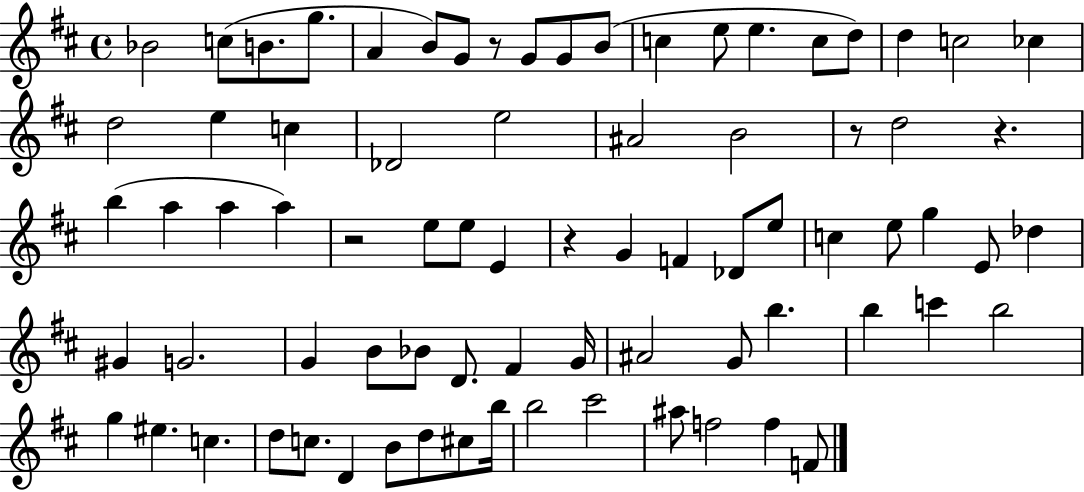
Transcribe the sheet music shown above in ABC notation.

X:1
T:
M:C
L:1/8
K:D
_B4 (=c =B3/2 g3/2 | A2 B) G z G G (B | =c2 e e3 =c d) | d2 =c4 _c2 |
d4 e2 =c2 | _D4 e4 | ^A4 B4 | z d4 z3 |
(b2 a2 a2 a2) | z4 e e E2 | z2 G2 =F2 _D e | =c2 e g2 E _d2 |
^G2 =G6 | G2 B _B D3/2 F2 G/2 | ^A4 G b3 | b2 =c'2 b4 |
g2 ^e3 =c3 | d =c3/2 D2 B d ^c b/2 | b4 c'4 | ^a =f4 =f2 =F |]